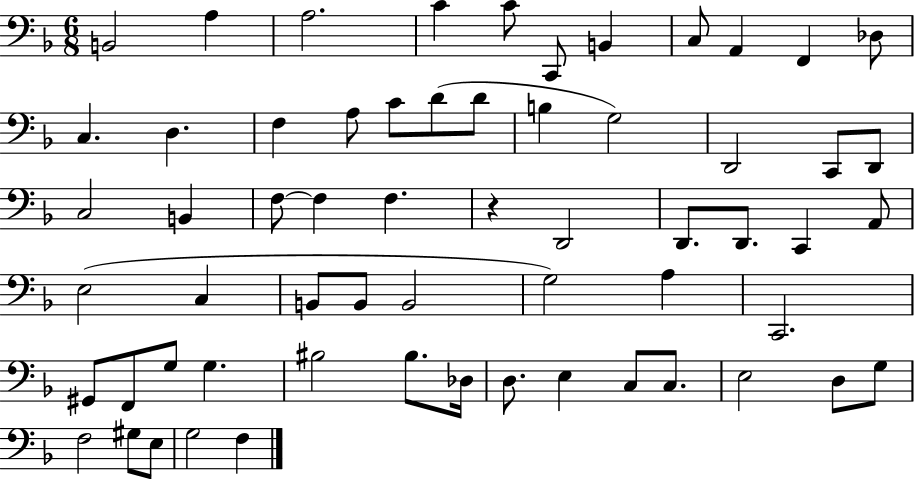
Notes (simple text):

B2/h A3/q A3/h. C4/q C4/e C2/e B2/q C3/e A2/q F2/q Db3/e C3/q. D3/q. F3/q A3/e C4/e D4/e D4/e B3/q G3/h D2/h C2/e D2/e C3/h B2/q F3/e F3/q F3/q. R/q D2/h D2/e. D2/e. C2/q A2/e E3/h C3/q B2/e B2/e B2/h G3/h A3/q C2/h. G#2/e F2/e G3/e G3/q. B#3/h B#3/e. Db3/s D3/e. E3/q C3/e C3/e. E3/h D3/e G3/e F3/h G#3/e E3/e G3/h F3/q